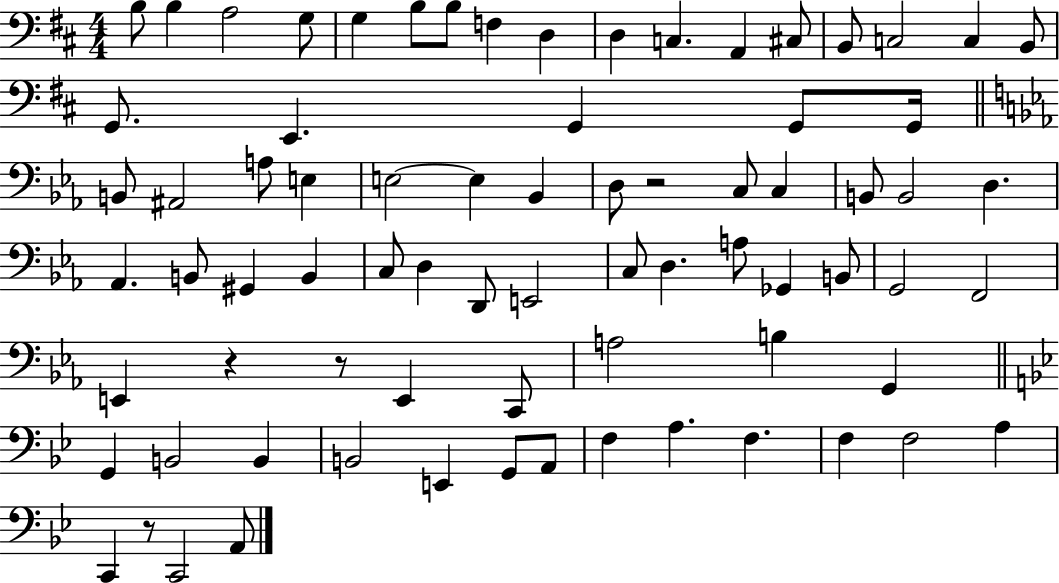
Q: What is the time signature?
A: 4/4